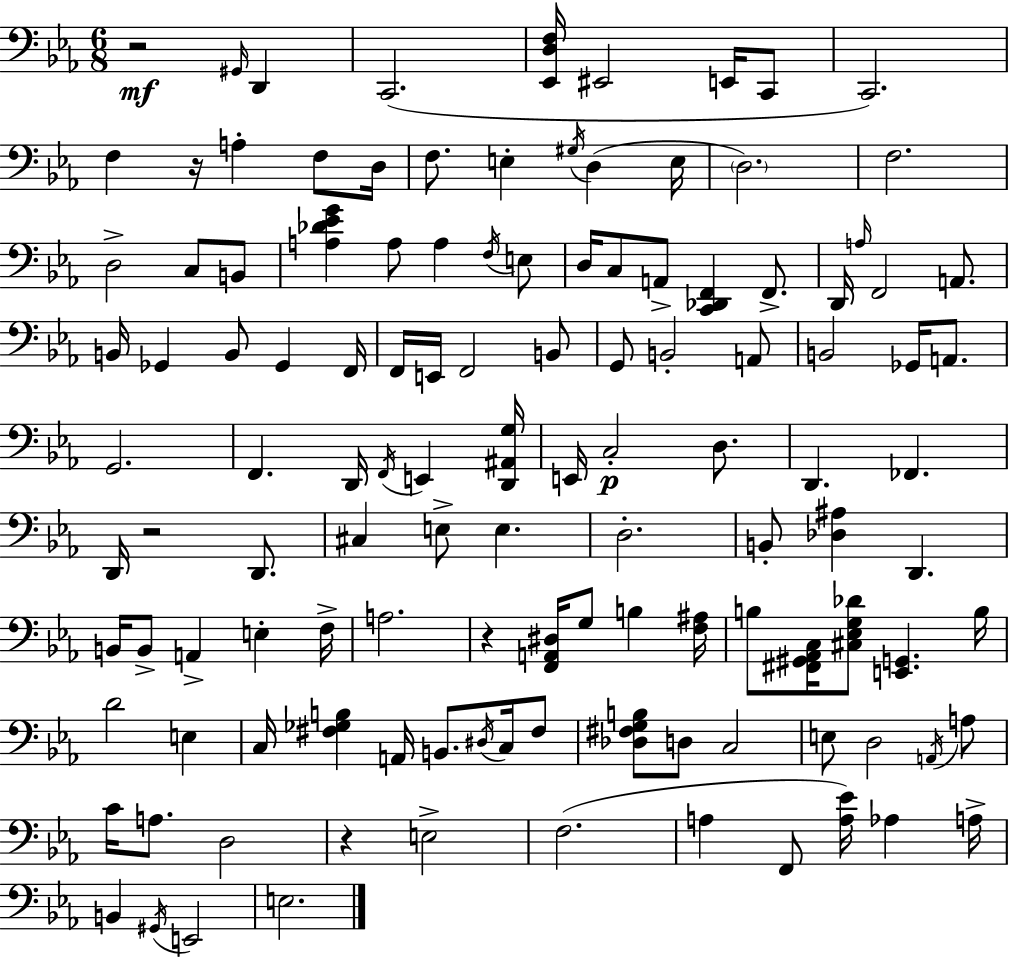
R/h {G#2/s} D2/q C2/h. [Eb2,D3,F3]/s E#2/h E2/s C2/e C2/h. F3/q R/s A3/q F3/e D3/s F3/e. E3/q {G#3/s} D3/q E3/s D3/h. F3/h. D3/h C3/e B2/e [A3,Db4,Eb4,G4]/q A3/e A3/q {F3/s} E3/e D3/s C3/e A2/e [C2,Db2,F2]/q F2/e. D2/s {A3/s} F2/h A2/e. B2/s Gb2/q B2/e Gb2/q F2/s F2/s E2/s F2/h B2/e G2/e B2/h A2/e B2/h Gb2/s A2/e. G2/h. F2/q. D2/s {F2/s} E2/q [D2,A#2,G3]/s E2/s C3/h D3/e. D2/q. Fb2/q. D2/s R/h D2/e. C#3/q E3/e E3/q. D3/h. B2/e [Db3,A#3]/q D2/q. B2/s B2/e A2/q E3/q F3/s A3/h. R/q [F2,A2,D#3]/s G3/e B3/q [F3,A#3]/s B3/e [F#2,G#2,Ab2,C3]/s [C#3,Eb3,G3,Db4]/e [E2,G2]/q. B3/s D4/h E3/q C3/s [F#3,Gb3,B3]/q A2/s B2/e. {D#3/s} C3/s F#3/e [Db3,F#3,G3,B3]/e D3/e C3/h E3/e D3/h {A2/s} A3/e C4/s A3/e. D3/h R/q E3/h F3/h. A3/q F2/e [A3,Eb4]/s Ab3/q A3/s B2/q {G#2/s} E2/h E3/h.